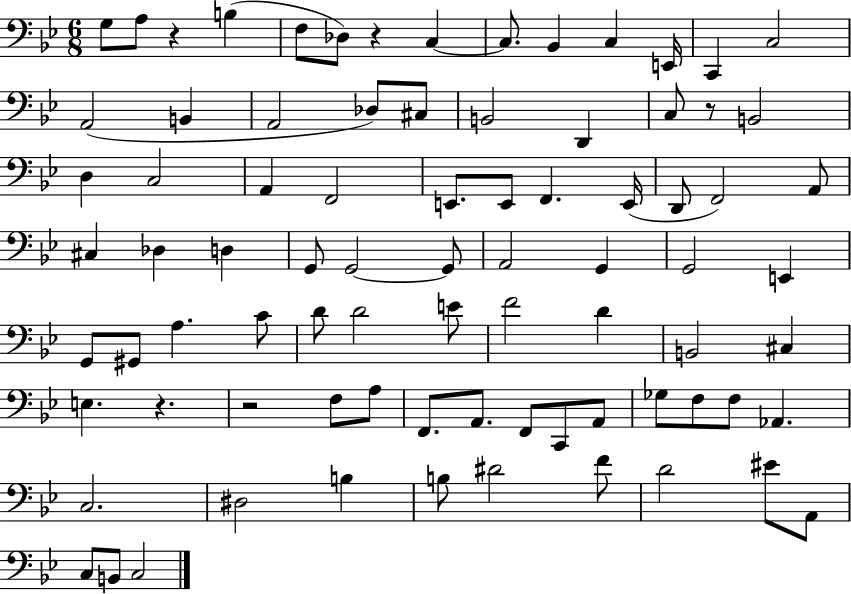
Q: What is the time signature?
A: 6/8